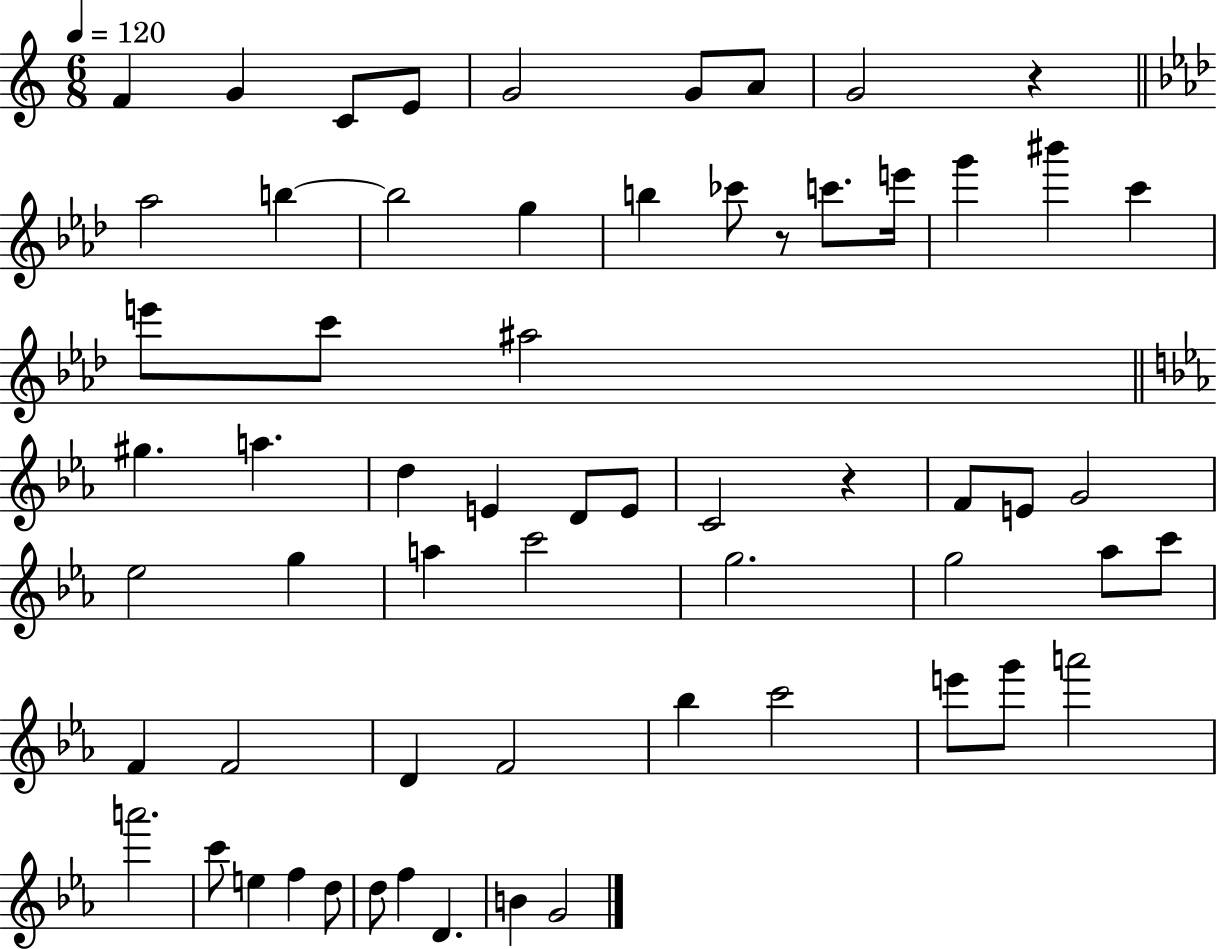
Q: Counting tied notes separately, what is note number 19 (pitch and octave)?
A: C6